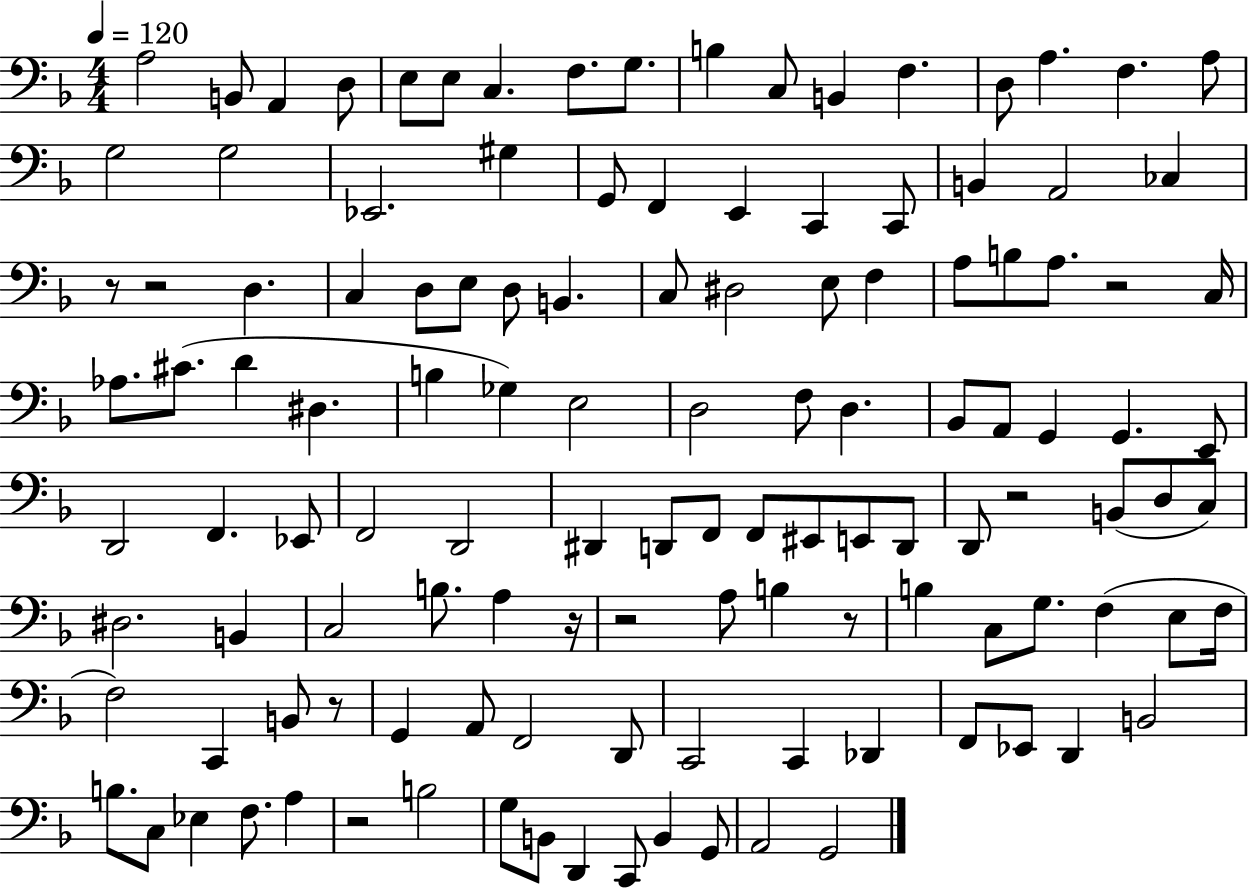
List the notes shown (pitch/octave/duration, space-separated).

A3/h B2/e A2/q D3/e E3/e E3/e C3/q. F3/e. G3/e. B3/q C3/e B2/q F3/q. D3/e A3/q. F3/q. A3/e G3/h G3/h Eb2/h. G#3/q G2/e F2/q E2/q C2/q C2/e B2/q A2/h Cb3/q R/e R/h D3/q. C3/q D3/e E3/e D3/e B2/q. C3/e D#3/h E3/e F3/q A3/e B3/e A3/e. R/h C3/s Ab3/e. C#4/e. D4/q D#3/q. B3/q Gb3/q E3/h D3/h F3/e D3/q. Bb2/e A2/e G2/q G2/q. E2/e D2/h F2/q. Eb2/e F2/h D2/h D#2/q D2/e F2/e F2/e E#2/e E2/e D2/e D2/e R/h B2/e D3/e C3/e D#3/h. B2/q C3/h B3/e. A3/q R/s R/h A3/e B3/q R/e B3/q C3/e G3/e. F3/q E3/e F3/s F3/h C2/q B2/e R/e G2/q A2/e F2/h D2/e C2/h C2/q Db2/q F2/e Eb2/e D2/q B2/h B3/e. C3/e Eb3/q F3/e. A3/q R/h B3/h G3/e B2/e D2/q C2/e B2/q G2/e A2/h G2/h